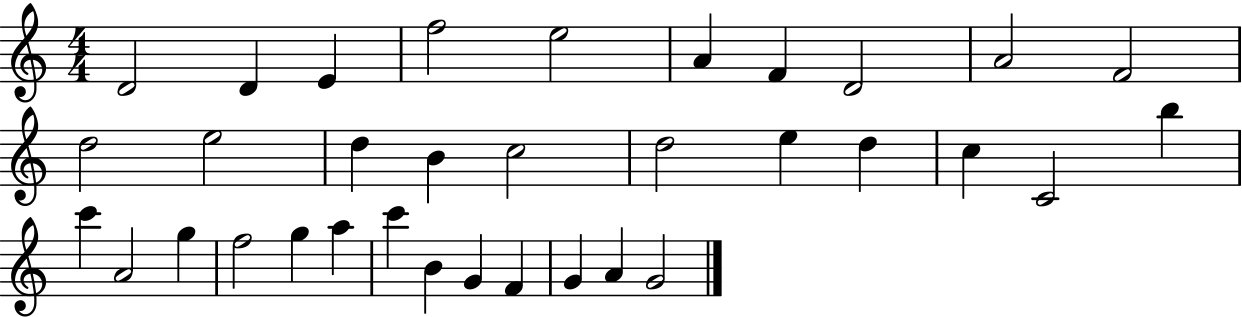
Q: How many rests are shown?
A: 0